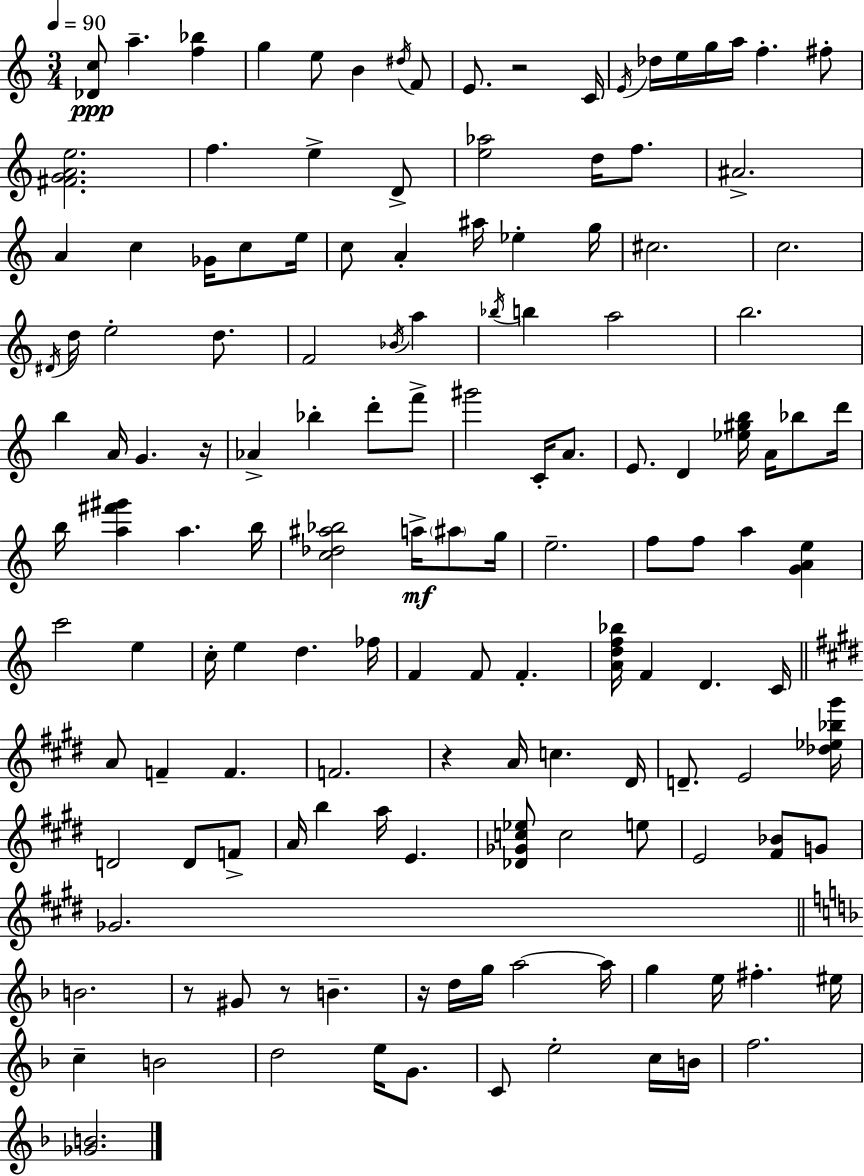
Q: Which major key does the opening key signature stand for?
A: C major